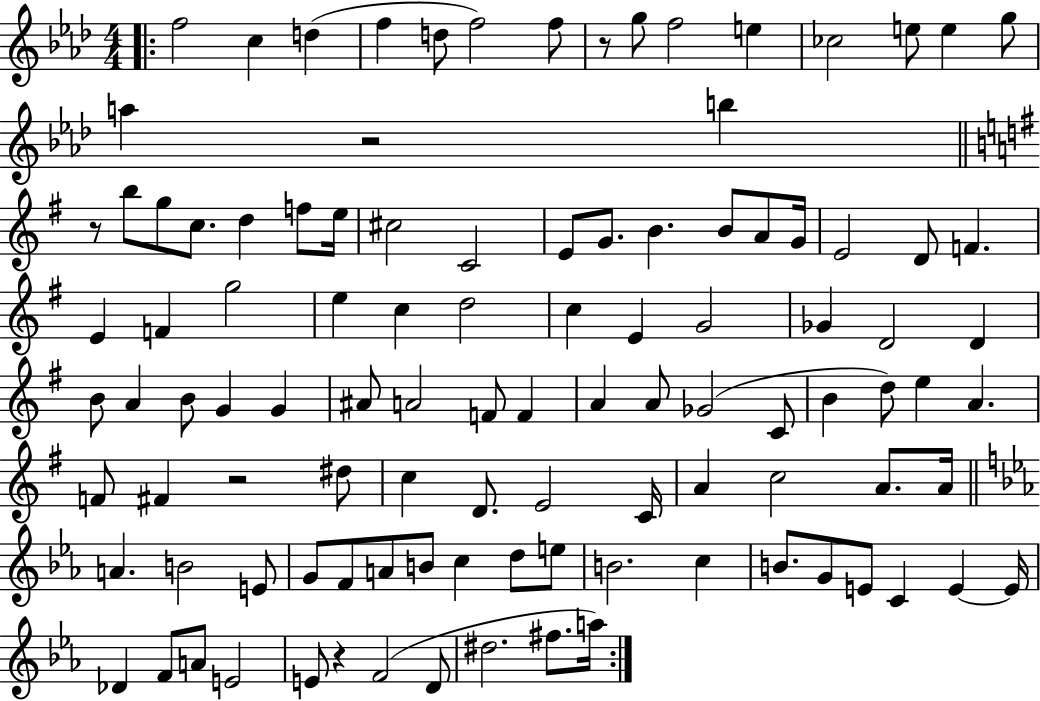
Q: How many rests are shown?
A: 5